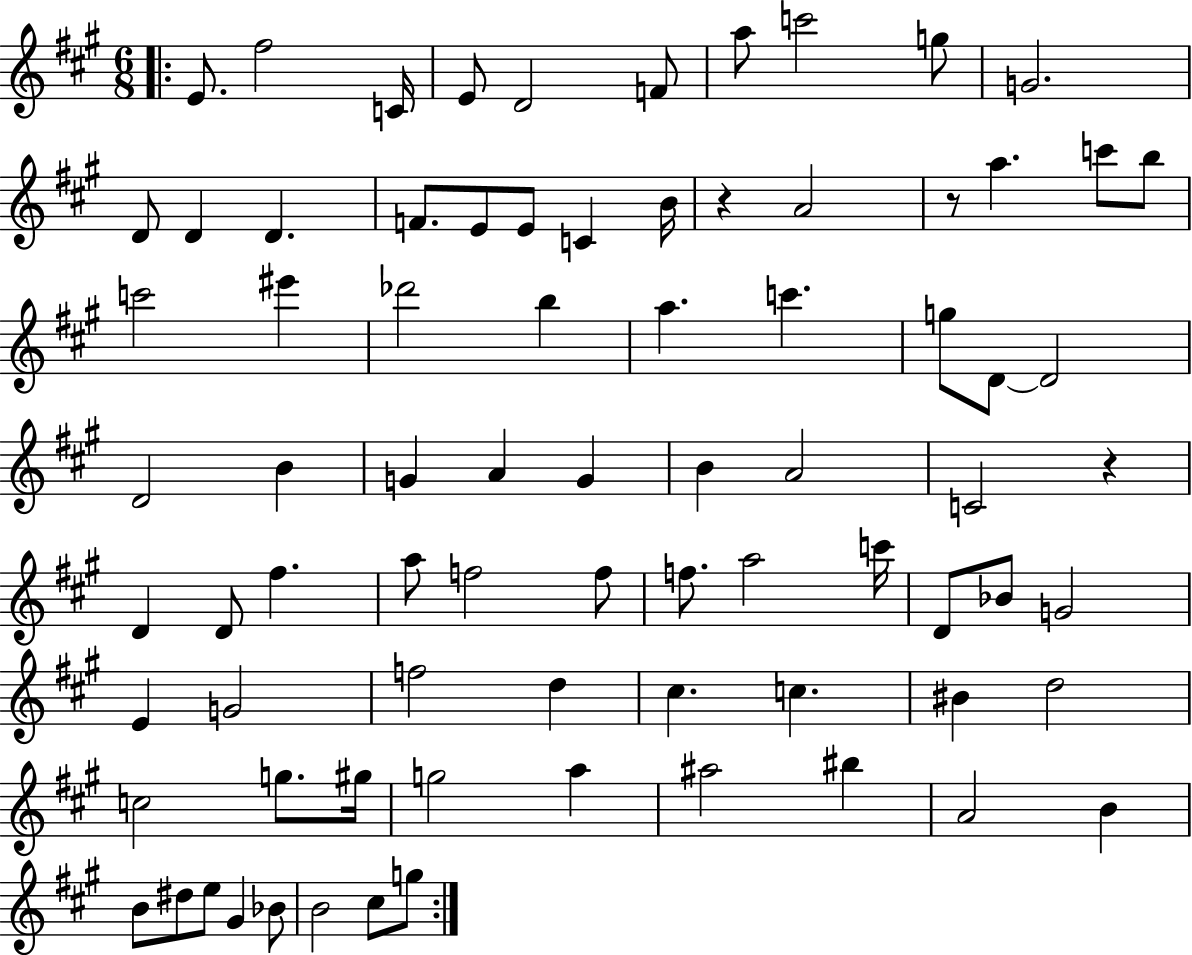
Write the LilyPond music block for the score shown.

{
  \clef treble
  \numericTimeSignature
  \time 6/8
  \key a \major
  \repeat volta 2 { \bar ".|:" e'8. fis''2 c'16 | e'8 d'2 f'8 | a''8 c'''2 g''8 | g'2. | \break d'8 d'4 d'4. | f'8. e'8 e'8 c'4 b'16 | r4 a'2 | r8 a''4. c'''8 b''8 | \break c'''2 eis'''4 | des'''2 b''4 | a''4. c'''4. | g''8 d'8~ d'2 | \break d'2 b'4 | g'4 a'4 g'4 | b'4 a'2 | c'2 r4 | \break d'4 d'8 fis''4. | a''8 f''2 f''8 | f''8. a''2 c'''16 | d'8 bes'8 g'2 | \break e'4 g'2 | f''2 d''4 | cis''4. c''4. | bis'4 d''2 | \break c''2 g''8. gis''16 | g''2 a''4 | ais''2 bis''4 | a'2 b'4 | \break b'8 dis''8 e''8 gis'4 bes'8 | b'2 cis''8 g''8 | }
}